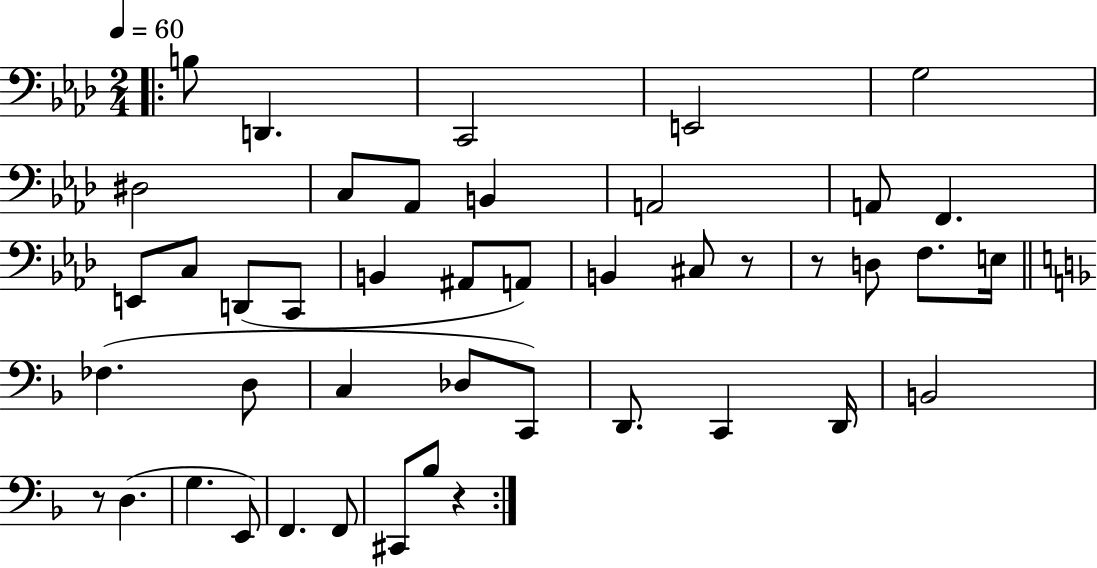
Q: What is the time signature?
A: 2/4